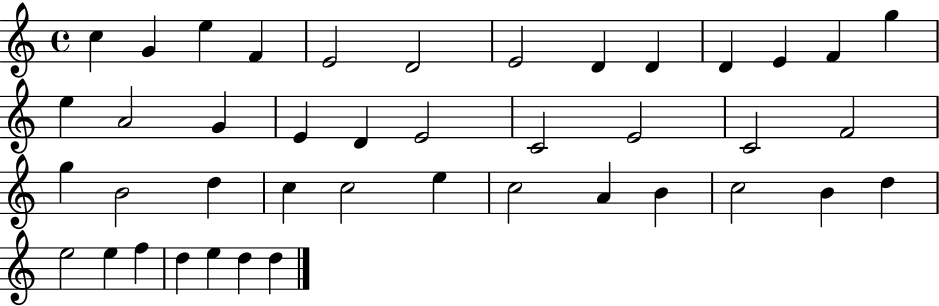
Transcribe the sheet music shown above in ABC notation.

X:1
T:
M:C
L:1/8
K:C
c2 G2 e2 F2 | E4 D4 | E4 D2 D2 | D2 E2 F2 g2 |
e2 A4 G2 | E2 D2 E4 | C4 E4 | C4 F4 |
g2 B4 d2 | c2 c4 e2 | c4 A2 B2 | c4 B2 d2 |
e4 e2 f2 | d2 e2 d2 d2 |]